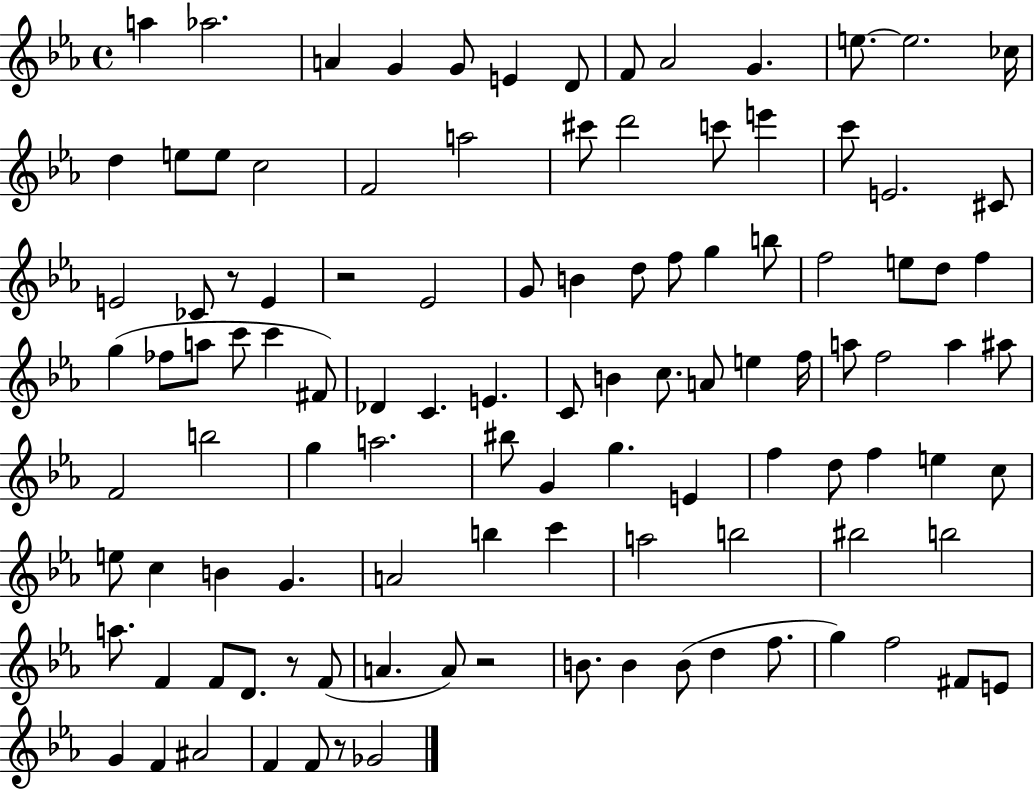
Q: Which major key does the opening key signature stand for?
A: Eb major